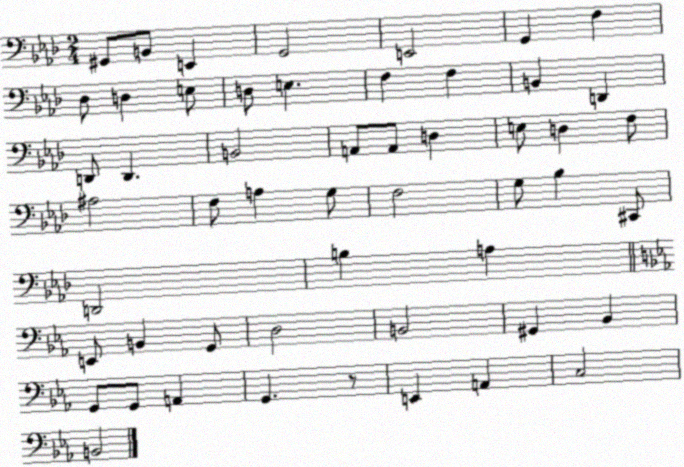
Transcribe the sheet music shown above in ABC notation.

X:1
T:
M:2/4
L:1/8
K:Ab clef=bass
^G,, =B,, =E,,2 | G,,4 | =E,,4 | G,,2 F,2 |
D, =D,2 =E, | =D, =E,3 | F,2 F,2 | =B,,2 =D,,2 |
=D,, =D,,3 | =B,,4 | =A,, =A,, =D,2 | =E, =D,2 F, |
^A,4 | F, =A,2 G, | F,4 | G, B,2 ^C,, |
=D,,4 | =B,2 =A,2 ||
K:Eb clef=bass
=E,, =B,,2 G,, | D,4 | =B,,4 | ^G,,2 B,,2 |
G,, G,, =A,,2 | G,,3 z | =E,,2 =A,,2 | C,4 |
=B,,4 |]